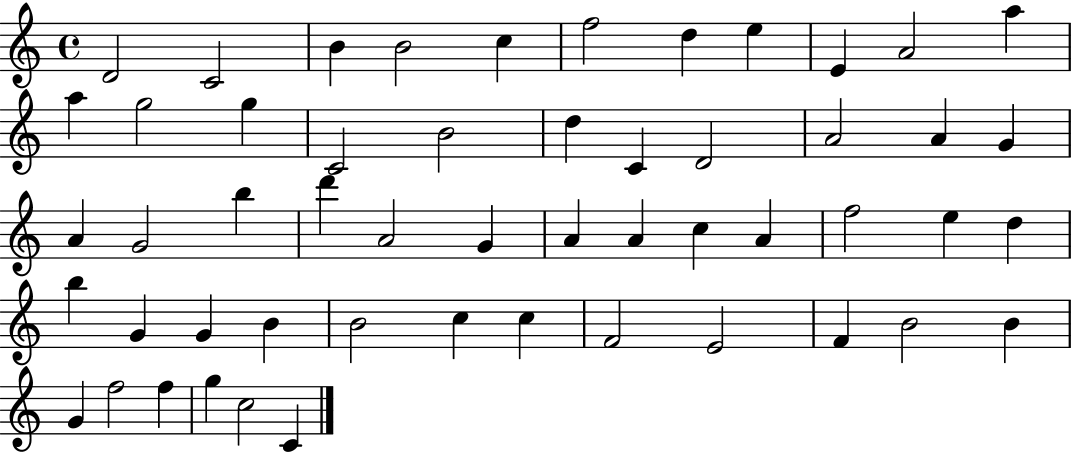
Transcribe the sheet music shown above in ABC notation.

X:1
T:
M:C
L:1/8
K:C
D4 C4 | B2 B4 c2 | f4 d2 e2 | E2 A4 a2 |
a2 g4 g2 | C4 B4 | d2 C2 D4 | A4 A2 G2 |
A2 G4 b2 | d'2 A4 G2 | A2 A2 c2 A2 | f4 e2 d2 |
b2 G2 G2 B2 | B4 c2 c2 | F4 E4 | F2 B4 B2 |
G2 f4 f2 | g2 c4 C2 |]